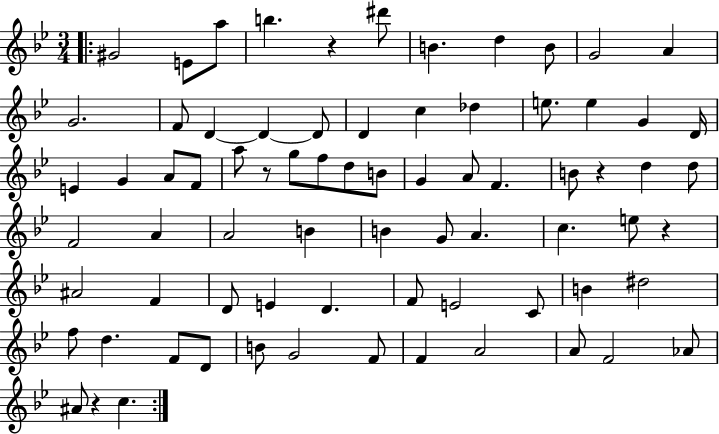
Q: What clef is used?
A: treble